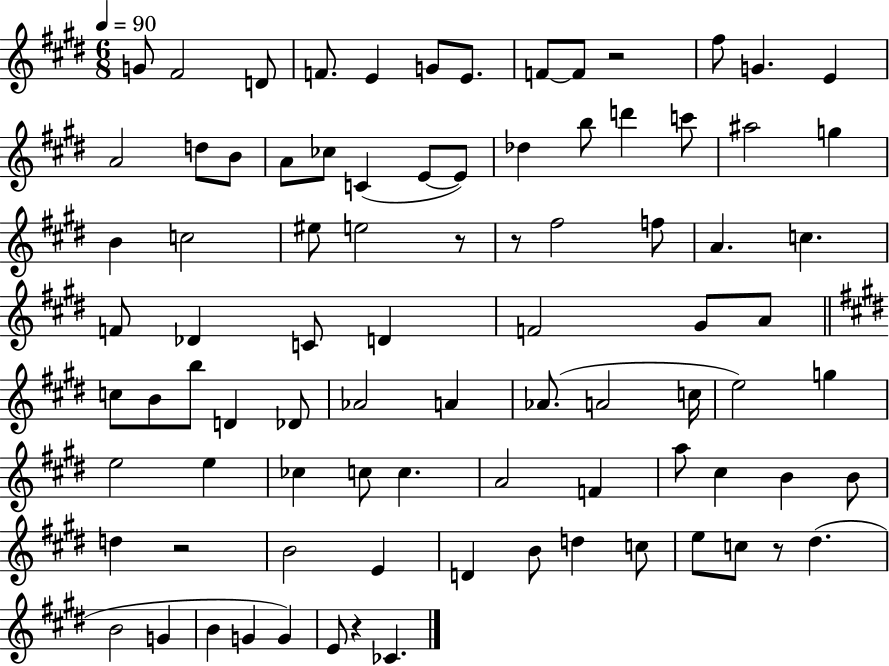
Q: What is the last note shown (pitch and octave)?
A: Cb4